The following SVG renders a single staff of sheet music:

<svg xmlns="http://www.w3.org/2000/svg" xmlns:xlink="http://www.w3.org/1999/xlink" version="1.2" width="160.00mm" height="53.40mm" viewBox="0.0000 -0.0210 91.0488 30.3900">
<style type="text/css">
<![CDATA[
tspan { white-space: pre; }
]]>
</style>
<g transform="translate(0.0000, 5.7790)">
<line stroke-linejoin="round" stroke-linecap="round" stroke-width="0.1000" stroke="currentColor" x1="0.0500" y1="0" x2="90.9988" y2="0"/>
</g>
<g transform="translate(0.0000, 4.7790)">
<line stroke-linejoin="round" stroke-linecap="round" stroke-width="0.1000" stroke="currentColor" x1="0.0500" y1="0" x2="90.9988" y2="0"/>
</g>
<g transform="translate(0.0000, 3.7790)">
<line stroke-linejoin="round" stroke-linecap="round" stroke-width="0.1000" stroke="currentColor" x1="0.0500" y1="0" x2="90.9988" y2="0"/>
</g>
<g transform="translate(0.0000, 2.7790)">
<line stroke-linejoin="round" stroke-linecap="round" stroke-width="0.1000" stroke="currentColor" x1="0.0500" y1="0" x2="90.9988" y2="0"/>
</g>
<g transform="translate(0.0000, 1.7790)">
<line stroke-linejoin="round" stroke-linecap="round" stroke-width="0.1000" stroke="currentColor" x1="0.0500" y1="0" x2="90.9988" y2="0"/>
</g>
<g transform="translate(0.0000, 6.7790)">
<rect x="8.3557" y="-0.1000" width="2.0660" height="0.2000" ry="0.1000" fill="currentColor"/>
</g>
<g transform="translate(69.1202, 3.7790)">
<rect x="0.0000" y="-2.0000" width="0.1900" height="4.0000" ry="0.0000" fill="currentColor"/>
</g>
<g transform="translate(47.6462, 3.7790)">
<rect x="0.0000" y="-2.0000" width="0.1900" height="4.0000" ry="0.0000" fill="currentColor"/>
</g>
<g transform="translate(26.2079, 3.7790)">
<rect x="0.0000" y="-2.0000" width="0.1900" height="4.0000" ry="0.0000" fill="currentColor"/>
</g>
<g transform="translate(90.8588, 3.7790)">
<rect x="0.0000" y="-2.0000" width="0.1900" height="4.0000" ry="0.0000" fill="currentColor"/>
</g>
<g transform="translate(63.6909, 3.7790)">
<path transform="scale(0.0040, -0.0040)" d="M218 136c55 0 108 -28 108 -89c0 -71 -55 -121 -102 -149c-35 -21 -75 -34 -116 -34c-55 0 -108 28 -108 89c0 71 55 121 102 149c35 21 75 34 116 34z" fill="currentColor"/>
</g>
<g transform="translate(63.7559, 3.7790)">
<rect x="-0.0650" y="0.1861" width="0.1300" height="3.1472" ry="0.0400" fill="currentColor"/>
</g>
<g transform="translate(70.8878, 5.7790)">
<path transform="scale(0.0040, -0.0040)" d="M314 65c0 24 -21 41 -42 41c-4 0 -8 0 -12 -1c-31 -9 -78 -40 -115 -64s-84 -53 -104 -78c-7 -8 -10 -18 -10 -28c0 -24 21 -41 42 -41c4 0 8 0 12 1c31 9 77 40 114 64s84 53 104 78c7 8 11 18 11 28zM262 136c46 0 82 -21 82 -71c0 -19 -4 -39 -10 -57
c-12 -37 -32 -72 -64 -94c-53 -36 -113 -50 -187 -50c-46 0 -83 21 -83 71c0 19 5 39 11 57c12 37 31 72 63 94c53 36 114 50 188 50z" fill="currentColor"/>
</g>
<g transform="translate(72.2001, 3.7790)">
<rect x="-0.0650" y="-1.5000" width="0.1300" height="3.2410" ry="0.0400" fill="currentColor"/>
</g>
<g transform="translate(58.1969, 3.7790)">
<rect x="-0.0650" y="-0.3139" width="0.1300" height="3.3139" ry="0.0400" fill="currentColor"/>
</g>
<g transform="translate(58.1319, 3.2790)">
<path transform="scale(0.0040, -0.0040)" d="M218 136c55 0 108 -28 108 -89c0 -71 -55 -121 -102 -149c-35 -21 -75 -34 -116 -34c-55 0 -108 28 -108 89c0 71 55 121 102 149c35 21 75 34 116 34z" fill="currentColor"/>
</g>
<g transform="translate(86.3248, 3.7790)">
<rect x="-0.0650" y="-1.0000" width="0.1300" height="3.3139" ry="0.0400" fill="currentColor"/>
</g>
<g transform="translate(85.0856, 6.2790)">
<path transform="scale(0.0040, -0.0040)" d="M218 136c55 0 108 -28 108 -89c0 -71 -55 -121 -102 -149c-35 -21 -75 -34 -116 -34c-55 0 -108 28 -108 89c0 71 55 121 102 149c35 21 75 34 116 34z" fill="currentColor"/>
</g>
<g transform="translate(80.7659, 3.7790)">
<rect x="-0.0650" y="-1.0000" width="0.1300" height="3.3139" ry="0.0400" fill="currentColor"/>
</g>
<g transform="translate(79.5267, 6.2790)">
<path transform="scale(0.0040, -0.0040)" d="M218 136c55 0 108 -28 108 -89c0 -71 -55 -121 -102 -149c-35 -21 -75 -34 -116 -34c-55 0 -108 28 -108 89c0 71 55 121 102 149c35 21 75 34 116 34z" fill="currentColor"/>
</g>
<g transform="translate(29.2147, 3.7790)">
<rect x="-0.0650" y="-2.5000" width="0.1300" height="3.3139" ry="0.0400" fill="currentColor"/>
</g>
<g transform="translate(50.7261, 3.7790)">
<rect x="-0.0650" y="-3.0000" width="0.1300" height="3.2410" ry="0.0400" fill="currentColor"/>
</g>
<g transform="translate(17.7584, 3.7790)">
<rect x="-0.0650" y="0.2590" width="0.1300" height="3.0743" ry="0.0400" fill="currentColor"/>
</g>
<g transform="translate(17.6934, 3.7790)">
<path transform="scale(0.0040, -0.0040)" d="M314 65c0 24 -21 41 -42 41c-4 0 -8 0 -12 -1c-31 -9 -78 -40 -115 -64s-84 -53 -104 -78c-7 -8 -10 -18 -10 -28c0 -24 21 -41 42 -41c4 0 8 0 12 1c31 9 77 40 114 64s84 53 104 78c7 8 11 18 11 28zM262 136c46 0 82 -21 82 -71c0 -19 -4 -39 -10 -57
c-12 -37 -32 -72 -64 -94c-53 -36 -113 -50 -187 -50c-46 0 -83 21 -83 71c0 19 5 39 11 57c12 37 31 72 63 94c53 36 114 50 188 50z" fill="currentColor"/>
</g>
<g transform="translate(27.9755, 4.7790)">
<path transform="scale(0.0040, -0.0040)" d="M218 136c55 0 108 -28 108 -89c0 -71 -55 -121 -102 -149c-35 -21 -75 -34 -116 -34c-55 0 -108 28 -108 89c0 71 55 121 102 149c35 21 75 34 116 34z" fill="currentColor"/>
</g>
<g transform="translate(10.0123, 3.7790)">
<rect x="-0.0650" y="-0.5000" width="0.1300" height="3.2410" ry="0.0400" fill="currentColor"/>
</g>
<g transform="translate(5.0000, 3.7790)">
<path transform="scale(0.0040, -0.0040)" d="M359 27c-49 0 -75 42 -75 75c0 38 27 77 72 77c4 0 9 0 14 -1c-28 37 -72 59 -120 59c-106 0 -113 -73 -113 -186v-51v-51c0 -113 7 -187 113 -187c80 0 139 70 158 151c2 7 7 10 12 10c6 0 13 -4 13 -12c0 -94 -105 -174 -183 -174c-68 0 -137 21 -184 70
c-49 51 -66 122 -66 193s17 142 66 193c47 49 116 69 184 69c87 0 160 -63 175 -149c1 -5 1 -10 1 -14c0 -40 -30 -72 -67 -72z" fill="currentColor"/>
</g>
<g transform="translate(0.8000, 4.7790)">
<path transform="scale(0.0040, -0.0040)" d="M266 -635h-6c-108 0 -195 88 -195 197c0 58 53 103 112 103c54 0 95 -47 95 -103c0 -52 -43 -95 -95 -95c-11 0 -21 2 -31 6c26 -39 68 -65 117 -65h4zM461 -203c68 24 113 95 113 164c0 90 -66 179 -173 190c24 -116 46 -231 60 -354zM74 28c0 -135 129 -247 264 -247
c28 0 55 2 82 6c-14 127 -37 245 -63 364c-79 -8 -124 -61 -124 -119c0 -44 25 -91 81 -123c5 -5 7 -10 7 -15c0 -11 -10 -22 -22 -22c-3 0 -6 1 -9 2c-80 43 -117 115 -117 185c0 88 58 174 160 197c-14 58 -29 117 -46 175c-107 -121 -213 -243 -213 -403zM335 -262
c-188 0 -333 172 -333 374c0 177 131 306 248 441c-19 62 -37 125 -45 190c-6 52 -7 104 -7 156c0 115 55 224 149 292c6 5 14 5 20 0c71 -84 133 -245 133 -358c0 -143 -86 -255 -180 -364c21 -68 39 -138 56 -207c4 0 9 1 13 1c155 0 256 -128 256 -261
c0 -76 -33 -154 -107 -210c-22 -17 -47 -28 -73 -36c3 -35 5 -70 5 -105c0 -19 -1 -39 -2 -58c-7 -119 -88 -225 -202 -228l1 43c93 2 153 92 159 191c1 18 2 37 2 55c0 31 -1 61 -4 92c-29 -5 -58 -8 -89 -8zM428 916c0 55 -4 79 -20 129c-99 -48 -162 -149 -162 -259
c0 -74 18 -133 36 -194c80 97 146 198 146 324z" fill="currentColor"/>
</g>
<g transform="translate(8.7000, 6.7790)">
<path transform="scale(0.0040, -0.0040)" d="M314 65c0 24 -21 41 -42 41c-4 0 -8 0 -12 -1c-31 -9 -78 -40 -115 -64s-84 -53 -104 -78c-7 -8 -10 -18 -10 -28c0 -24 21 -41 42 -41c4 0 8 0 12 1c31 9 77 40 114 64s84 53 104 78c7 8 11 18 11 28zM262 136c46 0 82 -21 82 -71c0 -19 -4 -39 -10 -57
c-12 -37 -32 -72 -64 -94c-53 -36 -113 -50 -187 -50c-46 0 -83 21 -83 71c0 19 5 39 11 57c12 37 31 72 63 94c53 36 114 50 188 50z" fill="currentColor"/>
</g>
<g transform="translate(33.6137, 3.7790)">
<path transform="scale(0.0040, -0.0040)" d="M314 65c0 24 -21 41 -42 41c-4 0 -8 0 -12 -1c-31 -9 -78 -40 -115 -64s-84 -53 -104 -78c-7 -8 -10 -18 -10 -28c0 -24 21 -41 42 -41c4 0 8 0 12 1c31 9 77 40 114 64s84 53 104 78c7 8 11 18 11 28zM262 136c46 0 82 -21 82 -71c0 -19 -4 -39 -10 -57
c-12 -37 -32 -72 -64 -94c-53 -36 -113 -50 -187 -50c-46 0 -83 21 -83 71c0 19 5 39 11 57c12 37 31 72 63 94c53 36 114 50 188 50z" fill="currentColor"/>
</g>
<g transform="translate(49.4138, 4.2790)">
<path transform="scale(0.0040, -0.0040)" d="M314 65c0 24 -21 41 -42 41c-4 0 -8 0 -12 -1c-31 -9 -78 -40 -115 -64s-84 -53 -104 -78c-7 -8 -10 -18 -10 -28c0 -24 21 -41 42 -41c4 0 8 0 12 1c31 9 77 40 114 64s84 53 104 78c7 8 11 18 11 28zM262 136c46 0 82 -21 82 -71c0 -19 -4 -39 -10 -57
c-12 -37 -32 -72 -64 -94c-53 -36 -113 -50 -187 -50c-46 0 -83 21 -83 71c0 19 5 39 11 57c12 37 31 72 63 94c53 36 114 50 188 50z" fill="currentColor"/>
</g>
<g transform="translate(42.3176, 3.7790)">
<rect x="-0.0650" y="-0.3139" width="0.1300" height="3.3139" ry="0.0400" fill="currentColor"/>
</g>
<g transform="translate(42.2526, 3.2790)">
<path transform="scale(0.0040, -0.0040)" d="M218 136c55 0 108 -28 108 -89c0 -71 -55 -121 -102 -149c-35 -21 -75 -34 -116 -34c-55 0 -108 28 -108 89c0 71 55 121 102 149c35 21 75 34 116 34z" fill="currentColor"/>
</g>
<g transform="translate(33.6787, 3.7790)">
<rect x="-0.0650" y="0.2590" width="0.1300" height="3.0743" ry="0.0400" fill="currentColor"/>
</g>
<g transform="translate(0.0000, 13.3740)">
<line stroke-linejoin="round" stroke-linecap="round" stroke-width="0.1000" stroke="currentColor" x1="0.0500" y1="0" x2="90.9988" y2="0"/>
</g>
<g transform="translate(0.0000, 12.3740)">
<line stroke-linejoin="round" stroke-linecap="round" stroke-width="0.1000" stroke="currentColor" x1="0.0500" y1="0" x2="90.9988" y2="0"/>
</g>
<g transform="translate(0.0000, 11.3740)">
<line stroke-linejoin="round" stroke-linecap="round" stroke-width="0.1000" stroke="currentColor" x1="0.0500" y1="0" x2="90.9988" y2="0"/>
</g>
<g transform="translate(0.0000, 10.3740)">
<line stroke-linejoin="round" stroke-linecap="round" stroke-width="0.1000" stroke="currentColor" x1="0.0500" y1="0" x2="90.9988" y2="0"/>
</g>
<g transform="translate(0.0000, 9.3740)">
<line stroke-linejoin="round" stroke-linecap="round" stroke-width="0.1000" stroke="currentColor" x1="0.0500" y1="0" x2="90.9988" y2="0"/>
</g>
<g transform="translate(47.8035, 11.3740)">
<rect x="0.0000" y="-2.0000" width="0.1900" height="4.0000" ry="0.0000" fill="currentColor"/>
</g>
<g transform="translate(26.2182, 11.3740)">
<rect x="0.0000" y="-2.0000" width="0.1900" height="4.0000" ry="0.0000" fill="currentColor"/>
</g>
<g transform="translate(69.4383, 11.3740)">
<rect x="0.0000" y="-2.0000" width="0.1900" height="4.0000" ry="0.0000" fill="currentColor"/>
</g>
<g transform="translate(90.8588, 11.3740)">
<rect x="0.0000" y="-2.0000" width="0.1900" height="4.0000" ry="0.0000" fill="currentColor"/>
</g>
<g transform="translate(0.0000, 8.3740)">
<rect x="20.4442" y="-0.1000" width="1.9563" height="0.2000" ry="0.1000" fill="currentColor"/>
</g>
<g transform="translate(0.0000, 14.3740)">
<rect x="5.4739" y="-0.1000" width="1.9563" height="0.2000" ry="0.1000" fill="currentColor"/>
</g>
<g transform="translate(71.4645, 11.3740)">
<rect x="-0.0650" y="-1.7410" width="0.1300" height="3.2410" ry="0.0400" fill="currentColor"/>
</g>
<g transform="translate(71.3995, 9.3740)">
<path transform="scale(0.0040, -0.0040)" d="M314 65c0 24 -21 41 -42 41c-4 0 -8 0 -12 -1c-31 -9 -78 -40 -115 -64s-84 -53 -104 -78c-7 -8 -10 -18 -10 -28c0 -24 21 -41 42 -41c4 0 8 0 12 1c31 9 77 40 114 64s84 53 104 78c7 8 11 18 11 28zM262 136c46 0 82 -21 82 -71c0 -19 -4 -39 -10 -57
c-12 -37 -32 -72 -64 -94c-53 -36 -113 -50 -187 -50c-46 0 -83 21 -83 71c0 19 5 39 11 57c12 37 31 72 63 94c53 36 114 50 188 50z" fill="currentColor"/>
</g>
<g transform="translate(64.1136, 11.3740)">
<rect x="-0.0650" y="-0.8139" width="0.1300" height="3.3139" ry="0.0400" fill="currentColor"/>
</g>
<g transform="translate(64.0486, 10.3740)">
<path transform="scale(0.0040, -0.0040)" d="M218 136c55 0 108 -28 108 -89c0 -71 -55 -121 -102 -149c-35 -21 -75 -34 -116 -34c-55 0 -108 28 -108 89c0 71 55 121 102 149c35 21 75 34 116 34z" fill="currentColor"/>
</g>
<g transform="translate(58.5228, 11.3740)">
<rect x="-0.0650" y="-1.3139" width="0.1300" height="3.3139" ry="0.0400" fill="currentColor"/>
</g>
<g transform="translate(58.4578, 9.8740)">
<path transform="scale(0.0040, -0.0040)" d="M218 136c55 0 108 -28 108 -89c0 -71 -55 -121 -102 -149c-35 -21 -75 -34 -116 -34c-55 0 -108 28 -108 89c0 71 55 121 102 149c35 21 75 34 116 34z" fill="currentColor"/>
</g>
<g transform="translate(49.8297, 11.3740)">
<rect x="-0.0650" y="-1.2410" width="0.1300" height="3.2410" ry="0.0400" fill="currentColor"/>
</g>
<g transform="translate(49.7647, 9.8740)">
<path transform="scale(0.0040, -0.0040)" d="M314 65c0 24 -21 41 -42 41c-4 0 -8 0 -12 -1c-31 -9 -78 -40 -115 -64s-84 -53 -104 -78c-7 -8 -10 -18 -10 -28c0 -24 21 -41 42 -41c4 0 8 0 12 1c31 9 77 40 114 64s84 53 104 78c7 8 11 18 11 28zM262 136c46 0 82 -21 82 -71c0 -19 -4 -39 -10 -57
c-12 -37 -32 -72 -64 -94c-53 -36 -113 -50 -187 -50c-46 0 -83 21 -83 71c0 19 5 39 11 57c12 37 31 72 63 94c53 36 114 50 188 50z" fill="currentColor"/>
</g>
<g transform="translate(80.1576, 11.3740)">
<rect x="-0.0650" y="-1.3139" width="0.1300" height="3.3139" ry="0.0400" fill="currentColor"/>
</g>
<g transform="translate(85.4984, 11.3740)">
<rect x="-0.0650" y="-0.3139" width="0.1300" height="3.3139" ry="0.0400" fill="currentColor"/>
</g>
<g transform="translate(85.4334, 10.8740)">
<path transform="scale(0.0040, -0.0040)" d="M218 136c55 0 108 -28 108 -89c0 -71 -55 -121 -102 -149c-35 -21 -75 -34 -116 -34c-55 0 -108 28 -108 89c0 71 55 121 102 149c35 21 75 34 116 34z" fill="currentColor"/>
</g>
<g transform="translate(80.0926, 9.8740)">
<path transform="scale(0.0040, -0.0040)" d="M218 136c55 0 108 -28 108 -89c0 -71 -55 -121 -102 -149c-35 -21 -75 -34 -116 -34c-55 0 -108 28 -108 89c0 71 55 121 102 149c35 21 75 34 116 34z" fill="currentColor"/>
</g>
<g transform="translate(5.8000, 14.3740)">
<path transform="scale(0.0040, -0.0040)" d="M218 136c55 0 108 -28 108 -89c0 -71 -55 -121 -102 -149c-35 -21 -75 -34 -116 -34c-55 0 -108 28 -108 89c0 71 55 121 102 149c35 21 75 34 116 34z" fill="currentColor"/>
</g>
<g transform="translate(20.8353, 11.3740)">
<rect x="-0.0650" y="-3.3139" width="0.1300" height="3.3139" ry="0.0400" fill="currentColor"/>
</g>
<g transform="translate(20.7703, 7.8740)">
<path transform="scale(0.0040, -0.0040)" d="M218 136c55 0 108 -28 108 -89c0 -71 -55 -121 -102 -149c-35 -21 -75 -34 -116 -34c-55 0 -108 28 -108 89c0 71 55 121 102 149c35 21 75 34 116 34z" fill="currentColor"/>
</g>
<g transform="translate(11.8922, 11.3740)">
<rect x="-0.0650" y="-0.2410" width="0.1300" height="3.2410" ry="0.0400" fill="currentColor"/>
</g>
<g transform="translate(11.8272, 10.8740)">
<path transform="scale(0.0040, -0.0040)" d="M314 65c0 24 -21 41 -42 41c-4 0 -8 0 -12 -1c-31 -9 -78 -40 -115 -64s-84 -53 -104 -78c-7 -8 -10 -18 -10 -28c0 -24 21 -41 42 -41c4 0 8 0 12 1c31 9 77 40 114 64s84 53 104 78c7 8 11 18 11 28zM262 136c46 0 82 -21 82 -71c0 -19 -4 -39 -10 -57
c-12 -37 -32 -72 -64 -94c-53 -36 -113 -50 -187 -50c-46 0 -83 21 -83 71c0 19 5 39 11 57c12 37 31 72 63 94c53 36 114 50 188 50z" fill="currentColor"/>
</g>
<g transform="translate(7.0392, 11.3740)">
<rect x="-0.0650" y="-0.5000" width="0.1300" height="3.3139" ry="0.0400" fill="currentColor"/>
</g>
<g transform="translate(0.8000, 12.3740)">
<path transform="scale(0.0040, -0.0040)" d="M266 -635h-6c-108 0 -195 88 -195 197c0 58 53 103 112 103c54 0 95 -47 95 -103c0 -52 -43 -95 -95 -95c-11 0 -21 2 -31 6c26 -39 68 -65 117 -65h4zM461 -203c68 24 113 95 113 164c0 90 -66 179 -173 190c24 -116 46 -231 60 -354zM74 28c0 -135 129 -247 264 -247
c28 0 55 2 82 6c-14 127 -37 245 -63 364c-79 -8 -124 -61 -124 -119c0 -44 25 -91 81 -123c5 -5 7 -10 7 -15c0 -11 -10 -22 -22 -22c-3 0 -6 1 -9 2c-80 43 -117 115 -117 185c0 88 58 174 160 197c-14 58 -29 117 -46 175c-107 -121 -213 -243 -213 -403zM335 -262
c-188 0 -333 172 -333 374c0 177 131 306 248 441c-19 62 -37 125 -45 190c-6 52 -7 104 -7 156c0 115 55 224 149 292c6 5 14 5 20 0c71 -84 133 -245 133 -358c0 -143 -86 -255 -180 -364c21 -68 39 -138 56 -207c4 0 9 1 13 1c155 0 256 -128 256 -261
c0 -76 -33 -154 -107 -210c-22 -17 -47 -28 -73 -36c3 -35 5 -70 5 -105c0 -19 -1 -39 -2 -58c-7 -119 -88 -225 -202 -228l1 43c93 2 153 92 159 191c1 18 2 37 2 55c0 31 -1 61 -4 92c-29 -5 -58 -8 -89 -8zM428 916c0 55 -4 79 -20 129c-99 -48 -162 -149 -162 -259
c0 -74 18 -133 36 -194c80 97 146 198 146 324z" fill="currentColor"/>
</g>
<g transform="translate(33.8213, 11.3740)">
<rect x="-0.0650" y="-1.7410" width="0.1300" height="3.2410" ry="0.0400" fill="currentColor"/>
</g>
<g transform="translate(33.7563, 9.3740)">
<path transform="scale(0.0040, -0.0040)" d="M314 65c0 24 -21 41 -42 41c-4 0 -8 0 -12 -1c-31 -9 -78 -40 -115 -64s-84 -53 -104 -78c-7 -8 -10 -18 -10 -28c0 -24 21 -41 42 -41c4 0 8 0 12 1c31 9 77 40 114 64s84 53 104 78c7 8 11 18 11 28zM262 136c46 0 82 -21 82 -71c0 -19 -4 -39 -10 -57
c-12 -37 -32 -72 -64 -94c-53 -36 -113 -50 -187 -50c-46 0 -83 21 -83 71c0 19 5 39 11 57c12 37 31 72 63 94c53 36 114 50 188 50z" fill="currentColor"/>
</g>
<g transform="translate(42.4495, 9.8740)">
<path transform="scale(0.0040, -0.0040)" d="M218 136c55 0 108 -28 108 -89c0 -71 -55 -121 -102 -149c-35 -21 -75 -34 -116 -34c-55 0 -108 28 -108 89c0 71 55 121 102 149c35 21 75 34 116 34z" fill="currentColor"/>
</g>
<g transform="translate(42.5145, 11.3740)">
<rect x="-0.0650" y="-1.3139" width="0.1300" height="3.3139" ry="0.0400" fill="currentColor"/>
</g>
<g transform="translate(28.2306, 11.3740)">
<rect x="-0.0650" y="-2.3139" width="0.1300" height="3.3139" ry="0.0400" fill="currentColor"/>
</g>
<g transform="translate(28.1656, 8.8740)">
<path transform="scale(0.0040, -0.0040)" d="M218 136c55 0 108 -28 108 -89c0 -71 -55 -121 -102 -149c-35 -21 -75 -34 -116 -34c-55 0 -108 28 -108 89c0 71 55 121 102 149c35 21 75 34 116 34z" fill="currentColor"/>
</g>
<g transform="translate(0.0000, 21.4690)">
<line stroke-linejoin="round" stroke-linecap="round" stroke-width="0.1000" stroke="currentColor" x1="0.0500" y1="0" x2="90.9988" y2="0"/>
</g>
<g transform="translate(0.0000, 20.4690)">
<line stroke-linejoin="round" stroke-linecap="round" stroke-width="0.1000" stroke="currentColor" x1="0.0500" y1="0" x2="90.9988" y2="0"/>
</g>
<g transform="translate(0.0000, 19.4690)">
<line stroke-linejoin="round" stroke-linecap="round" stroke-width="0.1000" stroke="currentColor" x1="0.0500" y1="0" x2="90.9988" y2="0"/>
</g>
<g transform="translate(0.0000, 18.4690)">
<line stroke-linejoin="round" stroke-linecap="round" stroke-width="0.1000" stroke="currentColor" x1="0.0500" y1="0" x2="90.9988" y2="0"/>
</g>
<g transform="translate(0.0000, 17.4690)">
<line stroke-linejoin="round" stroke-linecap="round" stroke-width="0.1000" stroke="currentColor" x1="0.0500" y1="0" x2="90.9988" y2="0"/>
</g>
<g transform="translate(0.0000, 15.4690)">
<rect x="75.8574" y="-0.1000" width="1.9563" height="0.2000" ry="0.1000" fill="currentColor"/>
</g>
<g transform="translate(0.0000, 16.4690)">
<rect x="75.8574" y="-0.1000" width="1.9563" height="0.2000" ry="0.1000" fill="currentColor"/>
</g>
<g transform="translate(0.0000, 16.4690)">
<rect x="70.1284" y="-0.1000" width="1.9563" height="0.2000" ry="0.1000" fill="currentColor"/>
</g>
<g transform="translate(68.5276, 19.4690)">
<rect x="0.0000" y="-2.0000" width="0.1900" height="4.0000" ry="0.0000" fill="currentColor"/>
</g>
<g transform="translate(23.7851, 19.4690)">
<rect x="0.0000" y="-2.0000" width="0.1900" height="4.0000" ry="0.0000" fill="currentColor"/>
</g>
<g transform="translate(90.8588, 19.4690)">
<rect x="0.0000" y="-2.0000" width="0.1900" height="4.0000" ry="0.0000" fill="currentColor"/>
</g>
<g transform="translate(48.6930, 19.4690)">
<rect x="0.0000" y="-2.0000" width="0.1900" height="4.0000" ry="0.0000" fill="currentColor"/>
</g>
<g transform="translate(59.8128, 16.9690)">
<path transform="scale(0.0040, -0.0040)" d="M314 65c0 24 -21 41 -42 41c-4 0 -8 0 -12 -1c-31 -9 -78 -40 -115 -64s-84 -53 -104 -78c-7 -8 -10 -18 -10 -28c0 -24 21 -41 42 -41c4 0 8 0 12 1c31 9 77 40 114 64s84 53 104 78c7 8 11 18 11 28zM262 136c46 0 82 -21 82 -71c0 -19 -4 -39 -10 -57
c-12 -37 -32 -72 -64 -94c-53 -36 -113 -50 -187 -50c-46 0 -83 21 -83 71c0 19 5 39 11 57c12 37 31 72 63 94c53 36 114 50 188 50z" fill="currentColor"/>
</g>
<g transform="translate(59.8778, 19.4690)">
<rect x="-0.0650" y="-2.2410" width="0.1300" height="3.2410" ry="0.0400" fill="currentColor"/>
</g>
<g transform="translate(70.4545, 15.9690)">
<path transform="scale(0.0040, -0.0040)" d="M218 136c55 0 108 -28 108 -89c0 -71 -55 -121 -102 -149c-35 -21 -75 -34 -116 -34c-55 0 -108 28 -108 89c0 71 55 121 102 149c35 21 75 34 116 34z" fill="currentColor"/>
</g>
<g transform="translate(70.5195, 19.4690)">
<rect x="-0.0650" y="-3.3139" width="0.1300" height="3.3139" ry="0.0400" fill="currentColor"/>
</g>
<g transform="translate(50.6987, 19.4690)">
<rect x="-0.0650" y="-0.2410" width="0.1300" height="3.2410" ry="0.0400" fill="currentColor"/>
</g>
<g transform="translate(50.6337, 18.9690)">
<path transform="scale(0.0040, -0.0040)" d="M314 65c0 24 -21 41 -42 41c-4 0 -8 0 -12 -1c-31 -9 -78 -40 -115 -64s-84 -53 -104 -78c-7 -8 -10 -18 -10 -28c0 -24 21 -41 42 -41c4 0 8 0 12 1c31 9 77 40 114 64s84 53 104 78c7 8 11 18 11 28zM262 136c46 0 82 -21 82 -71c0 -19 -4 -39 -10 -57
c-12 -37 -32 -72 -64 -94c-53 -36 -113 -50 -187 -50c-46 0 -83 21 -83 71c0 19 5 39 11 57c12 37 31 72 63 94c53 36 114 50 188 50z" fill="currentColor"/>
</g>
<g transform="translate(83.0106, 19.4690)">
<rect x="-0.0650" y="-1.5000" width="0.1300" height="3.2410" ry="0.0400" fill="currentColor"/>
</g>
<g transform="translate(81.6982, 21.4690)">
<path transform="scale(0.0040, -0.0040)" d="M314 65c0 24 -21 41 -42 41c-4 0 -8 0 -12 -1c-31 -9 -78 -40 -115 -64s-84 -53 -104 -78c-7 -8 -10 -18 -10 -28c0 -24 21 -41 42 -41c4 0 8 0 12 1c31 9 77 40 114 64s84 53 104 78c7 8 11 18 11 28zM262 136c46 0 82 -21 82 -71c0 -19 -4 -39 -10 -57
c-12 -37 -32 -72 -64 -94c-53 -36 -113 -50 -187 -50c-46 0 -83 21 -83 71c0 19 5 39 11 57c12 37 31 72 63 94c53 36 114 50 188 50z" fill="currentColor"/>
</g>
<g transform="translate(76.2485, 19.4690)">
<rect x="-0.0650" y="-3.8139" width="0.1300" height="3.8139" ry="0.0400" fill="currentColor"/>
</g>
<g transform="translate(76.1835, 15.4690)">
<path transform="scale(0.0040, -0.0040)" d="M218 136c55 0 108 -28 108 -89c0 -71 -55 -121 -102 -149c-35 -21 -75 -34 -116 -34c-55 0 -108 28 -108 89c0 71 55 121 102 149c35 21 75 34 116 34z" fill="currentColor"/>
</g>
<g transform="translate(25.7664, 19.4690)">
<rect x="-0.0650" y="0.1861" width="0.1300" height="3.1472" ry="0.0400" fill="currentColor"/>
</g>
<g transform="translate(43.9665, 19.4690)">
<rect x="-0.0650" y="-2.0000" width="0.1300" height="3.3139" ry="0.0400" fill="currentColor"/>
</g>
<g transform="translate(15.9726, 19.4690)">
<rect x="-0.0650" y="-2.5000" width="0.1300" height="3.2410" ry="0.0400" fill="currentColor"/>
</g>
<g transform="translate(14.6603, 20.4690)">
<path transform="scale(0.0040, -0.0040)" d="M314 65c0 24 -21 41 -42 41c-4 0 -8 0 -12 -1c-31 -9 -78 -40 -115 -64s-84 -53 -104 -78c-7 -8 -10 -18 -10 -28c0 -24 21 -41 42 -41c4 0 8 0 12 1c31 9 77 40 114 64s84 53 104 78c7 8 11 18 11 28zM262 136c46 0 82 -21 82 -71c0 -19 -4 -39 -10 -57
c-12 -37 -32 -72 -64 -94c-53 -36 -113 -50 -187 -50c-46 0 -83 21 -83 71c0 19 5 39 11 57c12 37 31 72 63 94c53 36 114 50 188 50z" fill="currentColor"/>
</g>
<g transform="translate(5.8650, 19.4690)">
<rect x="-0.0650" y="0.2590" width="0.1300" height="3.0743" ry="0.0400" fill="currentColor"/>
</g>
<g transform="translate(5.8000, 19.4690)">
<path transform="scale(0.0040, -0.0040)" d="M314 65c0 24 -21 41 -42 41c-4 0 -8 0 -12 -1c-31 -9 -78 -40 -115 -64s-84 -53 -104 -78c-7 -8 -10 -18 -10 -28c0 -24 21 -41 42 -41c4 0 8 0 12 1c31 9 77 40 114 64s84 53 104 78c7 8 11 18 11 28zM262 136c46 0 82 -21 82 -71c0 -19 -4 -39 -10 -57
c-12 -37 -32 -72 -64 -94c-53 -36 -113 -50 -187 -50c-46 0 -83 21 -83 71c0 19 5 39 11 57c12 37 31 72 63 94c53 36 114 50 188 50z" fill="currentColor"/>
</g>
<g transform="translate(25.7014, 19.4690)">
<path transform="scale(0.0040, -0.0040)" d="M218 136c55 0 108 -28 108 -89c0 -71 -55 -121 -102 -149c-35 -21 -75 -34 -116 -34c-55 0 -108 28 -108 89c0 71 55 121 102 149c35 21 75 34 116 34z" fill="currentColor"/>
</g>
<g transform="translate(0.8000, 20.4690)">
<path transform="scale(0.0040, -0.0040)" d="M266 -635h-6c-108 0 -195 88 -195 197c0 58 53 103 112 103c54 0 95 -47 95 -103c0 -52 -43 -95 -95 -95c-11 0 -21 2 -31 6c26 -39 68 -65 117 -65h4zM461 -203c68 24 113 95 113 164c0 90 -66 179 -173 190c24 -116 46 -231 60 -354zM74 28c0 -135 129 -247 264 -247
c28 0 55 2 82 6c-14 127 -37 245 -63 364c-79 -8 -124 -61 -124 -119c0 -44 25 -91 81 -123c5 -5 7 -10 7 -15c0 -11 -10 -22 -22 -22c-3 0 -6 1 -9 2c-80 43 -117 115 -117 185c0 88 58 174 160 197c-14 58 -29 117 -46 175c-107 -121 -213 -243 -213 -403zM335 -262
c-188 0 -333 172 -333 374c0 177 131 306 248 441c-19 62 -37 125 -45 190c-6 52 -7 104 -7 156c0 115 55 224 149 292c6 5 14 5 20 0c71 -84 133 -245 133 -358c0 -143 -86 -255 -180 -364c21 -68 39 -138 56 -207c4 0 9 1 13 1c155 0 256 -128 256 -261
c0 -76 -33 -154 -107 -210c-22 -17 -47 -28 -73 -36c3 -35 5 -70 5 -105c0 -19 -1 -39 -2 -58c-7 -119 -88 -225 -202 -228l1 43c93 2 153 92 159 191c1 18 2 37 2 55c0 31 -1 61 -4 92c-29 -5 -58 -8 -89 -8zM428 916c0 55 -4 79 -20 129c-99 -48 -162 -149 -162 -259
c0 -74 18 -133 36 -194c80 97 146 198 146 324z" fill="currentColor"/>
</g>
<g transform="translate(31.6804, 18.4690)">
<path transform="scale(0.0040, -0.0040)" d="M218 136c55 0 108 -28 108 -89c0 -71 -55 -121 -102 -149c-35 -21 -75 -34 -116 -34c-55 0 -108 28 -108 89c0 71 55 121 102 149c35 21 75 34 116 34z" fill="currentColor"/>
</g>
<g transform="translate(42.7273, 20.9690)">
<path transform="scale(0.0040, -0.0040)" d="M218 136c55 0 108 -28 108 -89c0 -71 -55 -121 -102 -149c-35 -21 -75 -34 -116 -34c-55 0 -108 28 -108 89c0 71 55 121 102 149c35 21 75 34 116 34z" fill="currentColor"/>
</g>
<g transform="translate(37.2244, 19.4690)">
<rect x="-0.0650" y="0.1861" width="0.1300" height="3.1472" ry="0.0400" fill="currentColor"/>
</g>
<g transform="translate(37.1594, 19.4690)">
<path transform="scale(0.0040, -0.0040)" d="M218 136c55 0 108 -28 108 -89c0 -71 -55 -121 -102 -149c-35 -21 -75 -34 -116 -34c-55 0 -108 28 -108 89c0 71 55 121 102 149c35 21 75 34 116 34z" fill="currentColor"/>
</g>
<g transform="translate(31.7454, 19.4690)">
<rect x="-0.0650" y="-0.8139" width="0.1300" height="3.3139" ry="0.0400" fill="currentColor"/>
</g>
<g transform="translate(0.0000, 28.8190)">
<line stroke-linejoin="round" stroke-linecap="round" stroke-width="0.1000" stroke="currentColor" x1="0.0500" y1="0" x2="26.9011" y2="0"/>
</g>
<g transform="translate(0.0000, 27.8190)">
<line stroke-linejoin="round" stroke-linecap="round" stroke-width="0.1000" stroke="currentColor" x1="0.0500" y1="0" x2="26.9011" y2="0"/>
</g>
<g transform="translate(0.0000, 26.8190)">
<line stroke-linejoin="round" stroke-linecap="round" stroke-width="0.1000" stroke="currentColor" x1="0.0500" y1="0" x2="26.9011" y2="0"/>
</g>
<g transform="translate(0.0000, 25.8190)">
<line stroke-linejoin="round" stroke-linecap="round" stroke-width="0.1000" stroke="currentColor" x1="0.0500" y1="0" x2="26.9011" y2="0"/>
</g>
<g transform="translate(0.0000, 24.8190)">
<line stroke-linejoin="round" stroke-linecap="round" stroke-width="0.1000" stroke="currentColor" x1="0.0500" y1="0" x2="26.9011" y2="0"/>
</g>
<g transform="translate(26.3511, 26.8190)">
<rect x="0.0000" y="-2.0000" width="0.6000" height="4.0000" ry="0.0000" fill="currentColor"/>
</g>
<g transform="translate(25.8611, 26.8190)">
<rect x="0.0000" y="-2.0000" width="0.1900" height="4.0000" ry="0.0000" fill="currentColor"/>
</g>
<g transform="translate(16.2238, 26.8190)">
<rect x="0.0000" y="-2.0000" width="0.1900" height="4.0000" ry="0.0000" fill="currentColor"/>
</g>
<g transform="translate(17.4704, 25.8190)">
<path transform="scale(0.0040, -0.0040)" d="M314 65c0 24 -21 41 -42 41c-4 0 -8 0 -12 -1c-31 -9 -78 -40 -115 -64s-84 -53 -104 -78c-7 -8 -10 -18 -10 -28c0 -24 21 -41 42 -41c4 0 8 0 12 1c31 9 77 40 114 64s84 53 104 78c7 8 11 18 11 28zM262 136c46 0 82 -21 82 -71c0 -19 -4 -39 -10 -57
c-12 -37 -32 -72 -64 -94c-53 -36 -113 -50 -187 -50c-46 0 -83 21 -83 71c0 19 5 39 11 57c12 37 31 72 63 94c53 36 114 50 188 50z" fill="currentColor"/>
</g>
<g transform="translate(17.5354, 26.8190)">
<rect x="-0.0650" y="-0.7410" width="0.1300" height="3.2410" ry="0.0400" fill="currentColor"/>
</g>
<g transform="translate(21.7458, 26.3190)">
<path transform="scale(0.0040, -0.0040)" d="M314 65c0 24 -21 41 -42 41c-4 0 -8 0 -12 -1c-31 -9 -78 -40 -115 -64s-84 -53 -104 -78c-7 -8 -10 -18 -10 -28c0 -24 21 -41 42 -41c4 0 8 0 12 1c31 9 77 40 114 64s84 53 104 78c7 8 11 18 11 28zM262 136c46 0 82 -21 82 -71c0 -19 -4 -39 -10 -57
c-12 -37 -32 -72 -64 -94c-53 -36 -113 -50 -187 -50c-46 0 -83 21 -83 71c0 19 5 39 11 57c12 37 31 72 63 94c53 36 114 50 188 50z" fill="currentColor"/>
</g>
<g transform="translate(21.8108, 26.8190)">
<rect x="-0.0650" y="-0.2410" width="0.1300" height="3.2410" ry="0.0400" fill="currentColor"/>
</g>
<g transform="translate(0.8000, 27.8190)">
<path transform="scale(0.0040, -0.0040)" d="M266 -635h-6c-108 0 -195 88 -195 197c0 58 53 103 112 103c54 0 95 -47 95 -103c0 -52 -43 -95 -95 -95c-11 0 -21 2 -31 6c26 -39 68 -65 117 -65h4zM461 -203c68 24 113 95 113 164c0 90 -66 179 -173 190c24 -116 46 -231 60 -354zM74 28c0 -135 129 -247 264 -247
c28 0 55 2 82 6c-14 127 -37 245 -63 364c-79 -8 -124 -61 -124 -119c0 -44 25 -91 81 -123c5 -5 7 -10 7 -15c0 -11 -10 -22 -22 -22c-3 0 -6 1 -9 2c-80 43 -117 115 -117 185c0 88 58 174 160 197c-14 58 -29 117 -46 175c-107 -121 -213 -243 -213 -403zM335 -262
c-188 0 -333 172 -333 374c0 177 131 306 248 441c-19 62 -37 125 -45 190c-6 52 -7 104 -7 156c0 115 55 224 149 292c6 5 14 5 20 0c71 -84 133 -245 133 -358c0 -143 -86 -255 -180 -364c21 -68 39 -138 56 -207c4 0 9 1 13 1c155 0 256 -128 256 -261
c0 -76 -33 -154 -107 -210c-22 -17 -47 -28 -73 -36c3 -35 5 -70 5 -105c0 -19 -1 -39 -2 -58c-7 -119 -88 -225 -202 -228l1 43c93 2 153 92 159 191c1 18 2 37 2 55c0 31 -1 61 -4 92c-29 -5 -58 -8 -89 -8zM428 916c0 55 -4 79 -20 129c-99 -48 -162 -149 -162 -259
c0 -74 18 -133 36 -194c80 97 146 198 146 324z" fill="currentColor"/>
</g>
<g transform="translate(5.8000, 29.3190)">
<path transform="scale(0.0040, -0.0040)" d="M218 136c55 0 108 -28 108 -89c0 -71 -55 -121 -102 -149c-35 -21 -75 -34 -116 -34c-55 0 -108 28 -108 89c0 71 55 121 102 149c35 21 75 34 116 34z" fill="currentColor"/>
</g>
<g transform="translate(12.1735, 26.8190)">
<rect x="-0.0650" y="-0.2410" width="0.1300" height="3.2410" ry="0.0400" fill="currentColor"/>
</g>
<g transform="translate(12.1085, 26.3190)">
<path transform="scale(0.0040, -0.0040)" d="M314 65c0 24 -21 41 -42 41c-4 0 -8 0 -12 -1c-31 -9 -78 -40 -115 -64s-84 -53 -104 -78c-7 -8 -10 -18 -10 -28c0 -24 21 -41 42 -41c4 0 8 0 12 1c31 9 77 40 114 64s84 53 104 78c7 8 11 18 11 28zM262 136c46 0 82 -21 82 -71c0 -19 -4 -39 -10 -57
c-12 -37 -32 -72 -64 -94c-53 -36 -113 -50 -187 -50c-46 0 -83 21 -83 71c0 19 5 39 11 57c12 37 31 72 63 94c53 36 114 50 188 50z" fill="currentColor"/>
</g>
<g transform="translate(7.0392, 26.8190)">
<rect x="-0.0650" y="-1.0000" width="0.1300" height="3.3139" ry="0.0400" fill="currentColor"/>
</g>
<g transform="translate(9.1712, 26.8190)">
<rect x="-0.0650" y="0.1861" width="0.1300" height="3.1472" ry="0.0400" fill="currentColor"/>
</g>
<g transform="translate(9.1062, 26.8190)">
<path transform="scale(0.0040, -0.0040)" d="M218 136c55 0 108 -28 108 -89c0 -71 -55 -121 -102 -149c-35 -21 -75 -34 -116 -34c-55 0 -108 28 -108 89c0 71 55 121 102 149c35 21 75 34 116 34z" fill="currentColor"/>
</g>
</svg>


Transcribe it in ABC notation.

X:1
T:
M:C
L:1/8
K:C
C4 B4 | G2 B4 c2 | A4 c2 B2 | E4 D2 D2 |
C2 c4 b2 | g2 f4 e2 | e4 e2 d2 | f4 e2 c2 |
B4 G4 | B2 d2 B2 F2 | c4 g4 | b2 c'2 E4 |
D2 B2 c4 | d4 c4 |]